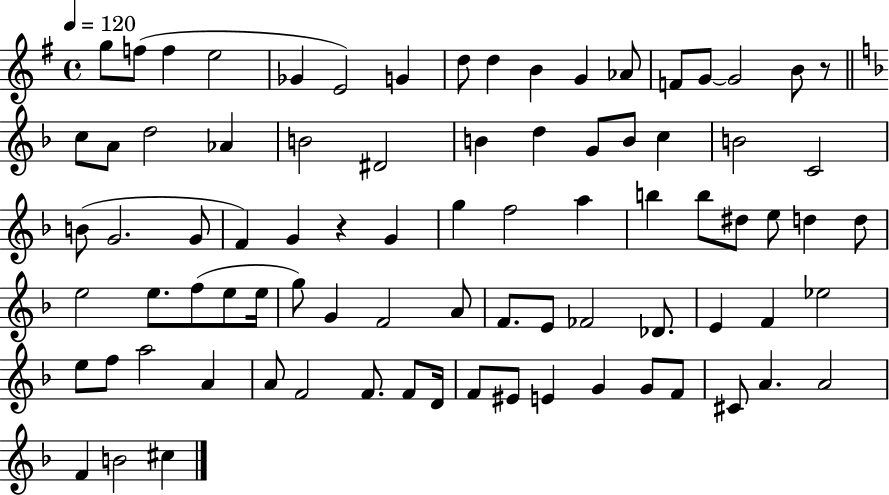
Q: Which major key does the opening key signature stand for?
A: G major